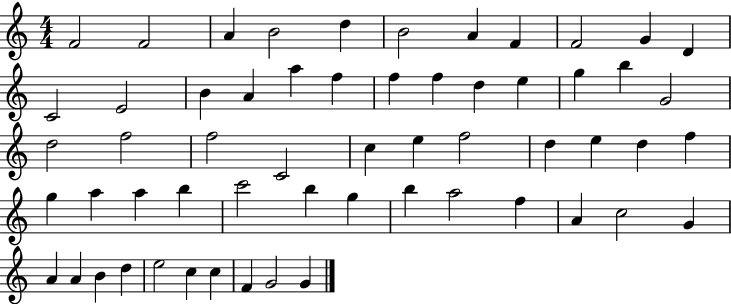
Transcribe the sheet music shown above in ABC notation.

X:1
T:
M:4/4
L:1/8
K:C
F4 F4 | A2 B4 d2 | B4 A2 F2 | F4 G2 D2 |
C4 E4 | B2 A2 a2 f2 | f2 f2 d2 e2 | g2 b2 G4 |
d4 f4 | f4 C4 | c2 e2 f4 | d2 e2 d2 f2 |
g2 a2 a2 b2 | c'4 b2 g2 | b2 a4 f2 | A2 c4 G2 |
A2 A2 B2 d2 | e4 c2 c2 | F2 G4 G2 |]